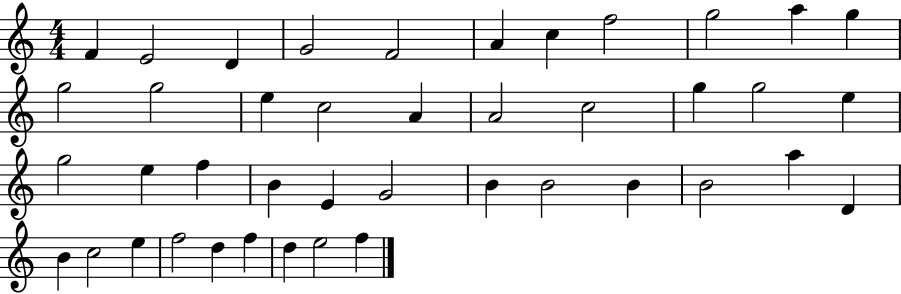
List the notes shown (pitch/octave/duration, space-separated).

F4/q E4/h D4/q G4/h F4/h A4/q C5/q F5/h G5/h A5/q G5/q G5/h G5/h E5/q C5/h A4/q A4/h C5/h G5/q G5/h E5/q G5/h E5/q F5/q B4/q E4/q G4/h B4/q B4/h B4/q B4/h A5/q D4/q B4/q C5/h E5/q F5/h D5/q F5/q D5/q E5/h F5/q